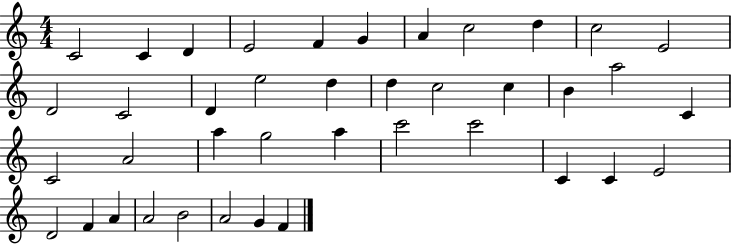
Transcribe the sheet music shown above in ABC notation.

X:1
T:
M:4/4
L:1/8
K:C
C4 C2 D2 | E4 F2 G2 | A2 c4 d2 | c4 E4 |
D4 C4 | D2 e4 d2 | d2 c4 c2 | B2 a4 C2 |
C4 A4 | a2 g4 a2 | c'4 c'4 | C2 C2 E4 |
D4 F2 A2 | A4 B4 | A4 G2 F2 |]